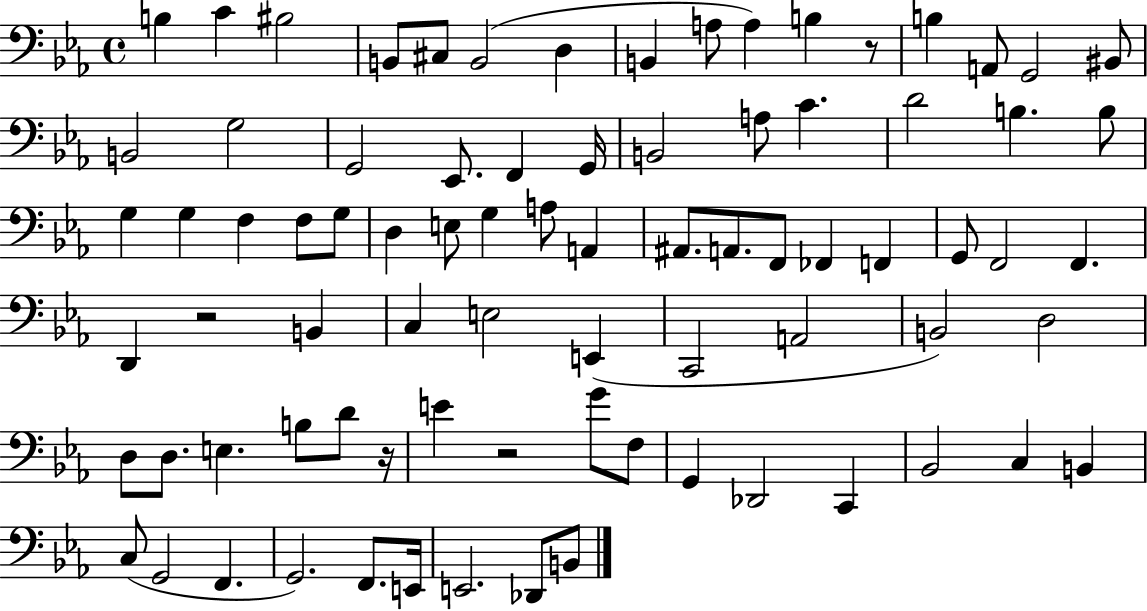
{
  \clef bass
  \time 4/4
  \defaultTimeSignature
  \key ees \major
  b4 c'4 bis2 | b,8 cis8 b,2( d4 | b,4 a8 a4) b4 r8 | b4 a,8 g,2 bis,8 | \break b,2 g2 | g,2 ees,8. f,4 g,16 | b,2 a8 c'4. | d'2 b4. b8 | \break g4 g4 f4 f8 g8 | d4 e8 g4 a8 a,4 | ais,8. a,8. f,8 fes,4 f,4 | g,8 f,2 f,4. | \break d,4 r2 b,4 | c4 e2 e,4( | c,2 a,2 | b,2) d2 | \break d8 d8. e4. b8 d'8 r16 | e'4 r2 g'8 f8 | g,4 des,2 c,4 | bes,2 c4 b,4 | \break c8( g,2 f,4. | g,2.) f,8. e,16 | e,2. des,8 b,8 | \bar "|."
}